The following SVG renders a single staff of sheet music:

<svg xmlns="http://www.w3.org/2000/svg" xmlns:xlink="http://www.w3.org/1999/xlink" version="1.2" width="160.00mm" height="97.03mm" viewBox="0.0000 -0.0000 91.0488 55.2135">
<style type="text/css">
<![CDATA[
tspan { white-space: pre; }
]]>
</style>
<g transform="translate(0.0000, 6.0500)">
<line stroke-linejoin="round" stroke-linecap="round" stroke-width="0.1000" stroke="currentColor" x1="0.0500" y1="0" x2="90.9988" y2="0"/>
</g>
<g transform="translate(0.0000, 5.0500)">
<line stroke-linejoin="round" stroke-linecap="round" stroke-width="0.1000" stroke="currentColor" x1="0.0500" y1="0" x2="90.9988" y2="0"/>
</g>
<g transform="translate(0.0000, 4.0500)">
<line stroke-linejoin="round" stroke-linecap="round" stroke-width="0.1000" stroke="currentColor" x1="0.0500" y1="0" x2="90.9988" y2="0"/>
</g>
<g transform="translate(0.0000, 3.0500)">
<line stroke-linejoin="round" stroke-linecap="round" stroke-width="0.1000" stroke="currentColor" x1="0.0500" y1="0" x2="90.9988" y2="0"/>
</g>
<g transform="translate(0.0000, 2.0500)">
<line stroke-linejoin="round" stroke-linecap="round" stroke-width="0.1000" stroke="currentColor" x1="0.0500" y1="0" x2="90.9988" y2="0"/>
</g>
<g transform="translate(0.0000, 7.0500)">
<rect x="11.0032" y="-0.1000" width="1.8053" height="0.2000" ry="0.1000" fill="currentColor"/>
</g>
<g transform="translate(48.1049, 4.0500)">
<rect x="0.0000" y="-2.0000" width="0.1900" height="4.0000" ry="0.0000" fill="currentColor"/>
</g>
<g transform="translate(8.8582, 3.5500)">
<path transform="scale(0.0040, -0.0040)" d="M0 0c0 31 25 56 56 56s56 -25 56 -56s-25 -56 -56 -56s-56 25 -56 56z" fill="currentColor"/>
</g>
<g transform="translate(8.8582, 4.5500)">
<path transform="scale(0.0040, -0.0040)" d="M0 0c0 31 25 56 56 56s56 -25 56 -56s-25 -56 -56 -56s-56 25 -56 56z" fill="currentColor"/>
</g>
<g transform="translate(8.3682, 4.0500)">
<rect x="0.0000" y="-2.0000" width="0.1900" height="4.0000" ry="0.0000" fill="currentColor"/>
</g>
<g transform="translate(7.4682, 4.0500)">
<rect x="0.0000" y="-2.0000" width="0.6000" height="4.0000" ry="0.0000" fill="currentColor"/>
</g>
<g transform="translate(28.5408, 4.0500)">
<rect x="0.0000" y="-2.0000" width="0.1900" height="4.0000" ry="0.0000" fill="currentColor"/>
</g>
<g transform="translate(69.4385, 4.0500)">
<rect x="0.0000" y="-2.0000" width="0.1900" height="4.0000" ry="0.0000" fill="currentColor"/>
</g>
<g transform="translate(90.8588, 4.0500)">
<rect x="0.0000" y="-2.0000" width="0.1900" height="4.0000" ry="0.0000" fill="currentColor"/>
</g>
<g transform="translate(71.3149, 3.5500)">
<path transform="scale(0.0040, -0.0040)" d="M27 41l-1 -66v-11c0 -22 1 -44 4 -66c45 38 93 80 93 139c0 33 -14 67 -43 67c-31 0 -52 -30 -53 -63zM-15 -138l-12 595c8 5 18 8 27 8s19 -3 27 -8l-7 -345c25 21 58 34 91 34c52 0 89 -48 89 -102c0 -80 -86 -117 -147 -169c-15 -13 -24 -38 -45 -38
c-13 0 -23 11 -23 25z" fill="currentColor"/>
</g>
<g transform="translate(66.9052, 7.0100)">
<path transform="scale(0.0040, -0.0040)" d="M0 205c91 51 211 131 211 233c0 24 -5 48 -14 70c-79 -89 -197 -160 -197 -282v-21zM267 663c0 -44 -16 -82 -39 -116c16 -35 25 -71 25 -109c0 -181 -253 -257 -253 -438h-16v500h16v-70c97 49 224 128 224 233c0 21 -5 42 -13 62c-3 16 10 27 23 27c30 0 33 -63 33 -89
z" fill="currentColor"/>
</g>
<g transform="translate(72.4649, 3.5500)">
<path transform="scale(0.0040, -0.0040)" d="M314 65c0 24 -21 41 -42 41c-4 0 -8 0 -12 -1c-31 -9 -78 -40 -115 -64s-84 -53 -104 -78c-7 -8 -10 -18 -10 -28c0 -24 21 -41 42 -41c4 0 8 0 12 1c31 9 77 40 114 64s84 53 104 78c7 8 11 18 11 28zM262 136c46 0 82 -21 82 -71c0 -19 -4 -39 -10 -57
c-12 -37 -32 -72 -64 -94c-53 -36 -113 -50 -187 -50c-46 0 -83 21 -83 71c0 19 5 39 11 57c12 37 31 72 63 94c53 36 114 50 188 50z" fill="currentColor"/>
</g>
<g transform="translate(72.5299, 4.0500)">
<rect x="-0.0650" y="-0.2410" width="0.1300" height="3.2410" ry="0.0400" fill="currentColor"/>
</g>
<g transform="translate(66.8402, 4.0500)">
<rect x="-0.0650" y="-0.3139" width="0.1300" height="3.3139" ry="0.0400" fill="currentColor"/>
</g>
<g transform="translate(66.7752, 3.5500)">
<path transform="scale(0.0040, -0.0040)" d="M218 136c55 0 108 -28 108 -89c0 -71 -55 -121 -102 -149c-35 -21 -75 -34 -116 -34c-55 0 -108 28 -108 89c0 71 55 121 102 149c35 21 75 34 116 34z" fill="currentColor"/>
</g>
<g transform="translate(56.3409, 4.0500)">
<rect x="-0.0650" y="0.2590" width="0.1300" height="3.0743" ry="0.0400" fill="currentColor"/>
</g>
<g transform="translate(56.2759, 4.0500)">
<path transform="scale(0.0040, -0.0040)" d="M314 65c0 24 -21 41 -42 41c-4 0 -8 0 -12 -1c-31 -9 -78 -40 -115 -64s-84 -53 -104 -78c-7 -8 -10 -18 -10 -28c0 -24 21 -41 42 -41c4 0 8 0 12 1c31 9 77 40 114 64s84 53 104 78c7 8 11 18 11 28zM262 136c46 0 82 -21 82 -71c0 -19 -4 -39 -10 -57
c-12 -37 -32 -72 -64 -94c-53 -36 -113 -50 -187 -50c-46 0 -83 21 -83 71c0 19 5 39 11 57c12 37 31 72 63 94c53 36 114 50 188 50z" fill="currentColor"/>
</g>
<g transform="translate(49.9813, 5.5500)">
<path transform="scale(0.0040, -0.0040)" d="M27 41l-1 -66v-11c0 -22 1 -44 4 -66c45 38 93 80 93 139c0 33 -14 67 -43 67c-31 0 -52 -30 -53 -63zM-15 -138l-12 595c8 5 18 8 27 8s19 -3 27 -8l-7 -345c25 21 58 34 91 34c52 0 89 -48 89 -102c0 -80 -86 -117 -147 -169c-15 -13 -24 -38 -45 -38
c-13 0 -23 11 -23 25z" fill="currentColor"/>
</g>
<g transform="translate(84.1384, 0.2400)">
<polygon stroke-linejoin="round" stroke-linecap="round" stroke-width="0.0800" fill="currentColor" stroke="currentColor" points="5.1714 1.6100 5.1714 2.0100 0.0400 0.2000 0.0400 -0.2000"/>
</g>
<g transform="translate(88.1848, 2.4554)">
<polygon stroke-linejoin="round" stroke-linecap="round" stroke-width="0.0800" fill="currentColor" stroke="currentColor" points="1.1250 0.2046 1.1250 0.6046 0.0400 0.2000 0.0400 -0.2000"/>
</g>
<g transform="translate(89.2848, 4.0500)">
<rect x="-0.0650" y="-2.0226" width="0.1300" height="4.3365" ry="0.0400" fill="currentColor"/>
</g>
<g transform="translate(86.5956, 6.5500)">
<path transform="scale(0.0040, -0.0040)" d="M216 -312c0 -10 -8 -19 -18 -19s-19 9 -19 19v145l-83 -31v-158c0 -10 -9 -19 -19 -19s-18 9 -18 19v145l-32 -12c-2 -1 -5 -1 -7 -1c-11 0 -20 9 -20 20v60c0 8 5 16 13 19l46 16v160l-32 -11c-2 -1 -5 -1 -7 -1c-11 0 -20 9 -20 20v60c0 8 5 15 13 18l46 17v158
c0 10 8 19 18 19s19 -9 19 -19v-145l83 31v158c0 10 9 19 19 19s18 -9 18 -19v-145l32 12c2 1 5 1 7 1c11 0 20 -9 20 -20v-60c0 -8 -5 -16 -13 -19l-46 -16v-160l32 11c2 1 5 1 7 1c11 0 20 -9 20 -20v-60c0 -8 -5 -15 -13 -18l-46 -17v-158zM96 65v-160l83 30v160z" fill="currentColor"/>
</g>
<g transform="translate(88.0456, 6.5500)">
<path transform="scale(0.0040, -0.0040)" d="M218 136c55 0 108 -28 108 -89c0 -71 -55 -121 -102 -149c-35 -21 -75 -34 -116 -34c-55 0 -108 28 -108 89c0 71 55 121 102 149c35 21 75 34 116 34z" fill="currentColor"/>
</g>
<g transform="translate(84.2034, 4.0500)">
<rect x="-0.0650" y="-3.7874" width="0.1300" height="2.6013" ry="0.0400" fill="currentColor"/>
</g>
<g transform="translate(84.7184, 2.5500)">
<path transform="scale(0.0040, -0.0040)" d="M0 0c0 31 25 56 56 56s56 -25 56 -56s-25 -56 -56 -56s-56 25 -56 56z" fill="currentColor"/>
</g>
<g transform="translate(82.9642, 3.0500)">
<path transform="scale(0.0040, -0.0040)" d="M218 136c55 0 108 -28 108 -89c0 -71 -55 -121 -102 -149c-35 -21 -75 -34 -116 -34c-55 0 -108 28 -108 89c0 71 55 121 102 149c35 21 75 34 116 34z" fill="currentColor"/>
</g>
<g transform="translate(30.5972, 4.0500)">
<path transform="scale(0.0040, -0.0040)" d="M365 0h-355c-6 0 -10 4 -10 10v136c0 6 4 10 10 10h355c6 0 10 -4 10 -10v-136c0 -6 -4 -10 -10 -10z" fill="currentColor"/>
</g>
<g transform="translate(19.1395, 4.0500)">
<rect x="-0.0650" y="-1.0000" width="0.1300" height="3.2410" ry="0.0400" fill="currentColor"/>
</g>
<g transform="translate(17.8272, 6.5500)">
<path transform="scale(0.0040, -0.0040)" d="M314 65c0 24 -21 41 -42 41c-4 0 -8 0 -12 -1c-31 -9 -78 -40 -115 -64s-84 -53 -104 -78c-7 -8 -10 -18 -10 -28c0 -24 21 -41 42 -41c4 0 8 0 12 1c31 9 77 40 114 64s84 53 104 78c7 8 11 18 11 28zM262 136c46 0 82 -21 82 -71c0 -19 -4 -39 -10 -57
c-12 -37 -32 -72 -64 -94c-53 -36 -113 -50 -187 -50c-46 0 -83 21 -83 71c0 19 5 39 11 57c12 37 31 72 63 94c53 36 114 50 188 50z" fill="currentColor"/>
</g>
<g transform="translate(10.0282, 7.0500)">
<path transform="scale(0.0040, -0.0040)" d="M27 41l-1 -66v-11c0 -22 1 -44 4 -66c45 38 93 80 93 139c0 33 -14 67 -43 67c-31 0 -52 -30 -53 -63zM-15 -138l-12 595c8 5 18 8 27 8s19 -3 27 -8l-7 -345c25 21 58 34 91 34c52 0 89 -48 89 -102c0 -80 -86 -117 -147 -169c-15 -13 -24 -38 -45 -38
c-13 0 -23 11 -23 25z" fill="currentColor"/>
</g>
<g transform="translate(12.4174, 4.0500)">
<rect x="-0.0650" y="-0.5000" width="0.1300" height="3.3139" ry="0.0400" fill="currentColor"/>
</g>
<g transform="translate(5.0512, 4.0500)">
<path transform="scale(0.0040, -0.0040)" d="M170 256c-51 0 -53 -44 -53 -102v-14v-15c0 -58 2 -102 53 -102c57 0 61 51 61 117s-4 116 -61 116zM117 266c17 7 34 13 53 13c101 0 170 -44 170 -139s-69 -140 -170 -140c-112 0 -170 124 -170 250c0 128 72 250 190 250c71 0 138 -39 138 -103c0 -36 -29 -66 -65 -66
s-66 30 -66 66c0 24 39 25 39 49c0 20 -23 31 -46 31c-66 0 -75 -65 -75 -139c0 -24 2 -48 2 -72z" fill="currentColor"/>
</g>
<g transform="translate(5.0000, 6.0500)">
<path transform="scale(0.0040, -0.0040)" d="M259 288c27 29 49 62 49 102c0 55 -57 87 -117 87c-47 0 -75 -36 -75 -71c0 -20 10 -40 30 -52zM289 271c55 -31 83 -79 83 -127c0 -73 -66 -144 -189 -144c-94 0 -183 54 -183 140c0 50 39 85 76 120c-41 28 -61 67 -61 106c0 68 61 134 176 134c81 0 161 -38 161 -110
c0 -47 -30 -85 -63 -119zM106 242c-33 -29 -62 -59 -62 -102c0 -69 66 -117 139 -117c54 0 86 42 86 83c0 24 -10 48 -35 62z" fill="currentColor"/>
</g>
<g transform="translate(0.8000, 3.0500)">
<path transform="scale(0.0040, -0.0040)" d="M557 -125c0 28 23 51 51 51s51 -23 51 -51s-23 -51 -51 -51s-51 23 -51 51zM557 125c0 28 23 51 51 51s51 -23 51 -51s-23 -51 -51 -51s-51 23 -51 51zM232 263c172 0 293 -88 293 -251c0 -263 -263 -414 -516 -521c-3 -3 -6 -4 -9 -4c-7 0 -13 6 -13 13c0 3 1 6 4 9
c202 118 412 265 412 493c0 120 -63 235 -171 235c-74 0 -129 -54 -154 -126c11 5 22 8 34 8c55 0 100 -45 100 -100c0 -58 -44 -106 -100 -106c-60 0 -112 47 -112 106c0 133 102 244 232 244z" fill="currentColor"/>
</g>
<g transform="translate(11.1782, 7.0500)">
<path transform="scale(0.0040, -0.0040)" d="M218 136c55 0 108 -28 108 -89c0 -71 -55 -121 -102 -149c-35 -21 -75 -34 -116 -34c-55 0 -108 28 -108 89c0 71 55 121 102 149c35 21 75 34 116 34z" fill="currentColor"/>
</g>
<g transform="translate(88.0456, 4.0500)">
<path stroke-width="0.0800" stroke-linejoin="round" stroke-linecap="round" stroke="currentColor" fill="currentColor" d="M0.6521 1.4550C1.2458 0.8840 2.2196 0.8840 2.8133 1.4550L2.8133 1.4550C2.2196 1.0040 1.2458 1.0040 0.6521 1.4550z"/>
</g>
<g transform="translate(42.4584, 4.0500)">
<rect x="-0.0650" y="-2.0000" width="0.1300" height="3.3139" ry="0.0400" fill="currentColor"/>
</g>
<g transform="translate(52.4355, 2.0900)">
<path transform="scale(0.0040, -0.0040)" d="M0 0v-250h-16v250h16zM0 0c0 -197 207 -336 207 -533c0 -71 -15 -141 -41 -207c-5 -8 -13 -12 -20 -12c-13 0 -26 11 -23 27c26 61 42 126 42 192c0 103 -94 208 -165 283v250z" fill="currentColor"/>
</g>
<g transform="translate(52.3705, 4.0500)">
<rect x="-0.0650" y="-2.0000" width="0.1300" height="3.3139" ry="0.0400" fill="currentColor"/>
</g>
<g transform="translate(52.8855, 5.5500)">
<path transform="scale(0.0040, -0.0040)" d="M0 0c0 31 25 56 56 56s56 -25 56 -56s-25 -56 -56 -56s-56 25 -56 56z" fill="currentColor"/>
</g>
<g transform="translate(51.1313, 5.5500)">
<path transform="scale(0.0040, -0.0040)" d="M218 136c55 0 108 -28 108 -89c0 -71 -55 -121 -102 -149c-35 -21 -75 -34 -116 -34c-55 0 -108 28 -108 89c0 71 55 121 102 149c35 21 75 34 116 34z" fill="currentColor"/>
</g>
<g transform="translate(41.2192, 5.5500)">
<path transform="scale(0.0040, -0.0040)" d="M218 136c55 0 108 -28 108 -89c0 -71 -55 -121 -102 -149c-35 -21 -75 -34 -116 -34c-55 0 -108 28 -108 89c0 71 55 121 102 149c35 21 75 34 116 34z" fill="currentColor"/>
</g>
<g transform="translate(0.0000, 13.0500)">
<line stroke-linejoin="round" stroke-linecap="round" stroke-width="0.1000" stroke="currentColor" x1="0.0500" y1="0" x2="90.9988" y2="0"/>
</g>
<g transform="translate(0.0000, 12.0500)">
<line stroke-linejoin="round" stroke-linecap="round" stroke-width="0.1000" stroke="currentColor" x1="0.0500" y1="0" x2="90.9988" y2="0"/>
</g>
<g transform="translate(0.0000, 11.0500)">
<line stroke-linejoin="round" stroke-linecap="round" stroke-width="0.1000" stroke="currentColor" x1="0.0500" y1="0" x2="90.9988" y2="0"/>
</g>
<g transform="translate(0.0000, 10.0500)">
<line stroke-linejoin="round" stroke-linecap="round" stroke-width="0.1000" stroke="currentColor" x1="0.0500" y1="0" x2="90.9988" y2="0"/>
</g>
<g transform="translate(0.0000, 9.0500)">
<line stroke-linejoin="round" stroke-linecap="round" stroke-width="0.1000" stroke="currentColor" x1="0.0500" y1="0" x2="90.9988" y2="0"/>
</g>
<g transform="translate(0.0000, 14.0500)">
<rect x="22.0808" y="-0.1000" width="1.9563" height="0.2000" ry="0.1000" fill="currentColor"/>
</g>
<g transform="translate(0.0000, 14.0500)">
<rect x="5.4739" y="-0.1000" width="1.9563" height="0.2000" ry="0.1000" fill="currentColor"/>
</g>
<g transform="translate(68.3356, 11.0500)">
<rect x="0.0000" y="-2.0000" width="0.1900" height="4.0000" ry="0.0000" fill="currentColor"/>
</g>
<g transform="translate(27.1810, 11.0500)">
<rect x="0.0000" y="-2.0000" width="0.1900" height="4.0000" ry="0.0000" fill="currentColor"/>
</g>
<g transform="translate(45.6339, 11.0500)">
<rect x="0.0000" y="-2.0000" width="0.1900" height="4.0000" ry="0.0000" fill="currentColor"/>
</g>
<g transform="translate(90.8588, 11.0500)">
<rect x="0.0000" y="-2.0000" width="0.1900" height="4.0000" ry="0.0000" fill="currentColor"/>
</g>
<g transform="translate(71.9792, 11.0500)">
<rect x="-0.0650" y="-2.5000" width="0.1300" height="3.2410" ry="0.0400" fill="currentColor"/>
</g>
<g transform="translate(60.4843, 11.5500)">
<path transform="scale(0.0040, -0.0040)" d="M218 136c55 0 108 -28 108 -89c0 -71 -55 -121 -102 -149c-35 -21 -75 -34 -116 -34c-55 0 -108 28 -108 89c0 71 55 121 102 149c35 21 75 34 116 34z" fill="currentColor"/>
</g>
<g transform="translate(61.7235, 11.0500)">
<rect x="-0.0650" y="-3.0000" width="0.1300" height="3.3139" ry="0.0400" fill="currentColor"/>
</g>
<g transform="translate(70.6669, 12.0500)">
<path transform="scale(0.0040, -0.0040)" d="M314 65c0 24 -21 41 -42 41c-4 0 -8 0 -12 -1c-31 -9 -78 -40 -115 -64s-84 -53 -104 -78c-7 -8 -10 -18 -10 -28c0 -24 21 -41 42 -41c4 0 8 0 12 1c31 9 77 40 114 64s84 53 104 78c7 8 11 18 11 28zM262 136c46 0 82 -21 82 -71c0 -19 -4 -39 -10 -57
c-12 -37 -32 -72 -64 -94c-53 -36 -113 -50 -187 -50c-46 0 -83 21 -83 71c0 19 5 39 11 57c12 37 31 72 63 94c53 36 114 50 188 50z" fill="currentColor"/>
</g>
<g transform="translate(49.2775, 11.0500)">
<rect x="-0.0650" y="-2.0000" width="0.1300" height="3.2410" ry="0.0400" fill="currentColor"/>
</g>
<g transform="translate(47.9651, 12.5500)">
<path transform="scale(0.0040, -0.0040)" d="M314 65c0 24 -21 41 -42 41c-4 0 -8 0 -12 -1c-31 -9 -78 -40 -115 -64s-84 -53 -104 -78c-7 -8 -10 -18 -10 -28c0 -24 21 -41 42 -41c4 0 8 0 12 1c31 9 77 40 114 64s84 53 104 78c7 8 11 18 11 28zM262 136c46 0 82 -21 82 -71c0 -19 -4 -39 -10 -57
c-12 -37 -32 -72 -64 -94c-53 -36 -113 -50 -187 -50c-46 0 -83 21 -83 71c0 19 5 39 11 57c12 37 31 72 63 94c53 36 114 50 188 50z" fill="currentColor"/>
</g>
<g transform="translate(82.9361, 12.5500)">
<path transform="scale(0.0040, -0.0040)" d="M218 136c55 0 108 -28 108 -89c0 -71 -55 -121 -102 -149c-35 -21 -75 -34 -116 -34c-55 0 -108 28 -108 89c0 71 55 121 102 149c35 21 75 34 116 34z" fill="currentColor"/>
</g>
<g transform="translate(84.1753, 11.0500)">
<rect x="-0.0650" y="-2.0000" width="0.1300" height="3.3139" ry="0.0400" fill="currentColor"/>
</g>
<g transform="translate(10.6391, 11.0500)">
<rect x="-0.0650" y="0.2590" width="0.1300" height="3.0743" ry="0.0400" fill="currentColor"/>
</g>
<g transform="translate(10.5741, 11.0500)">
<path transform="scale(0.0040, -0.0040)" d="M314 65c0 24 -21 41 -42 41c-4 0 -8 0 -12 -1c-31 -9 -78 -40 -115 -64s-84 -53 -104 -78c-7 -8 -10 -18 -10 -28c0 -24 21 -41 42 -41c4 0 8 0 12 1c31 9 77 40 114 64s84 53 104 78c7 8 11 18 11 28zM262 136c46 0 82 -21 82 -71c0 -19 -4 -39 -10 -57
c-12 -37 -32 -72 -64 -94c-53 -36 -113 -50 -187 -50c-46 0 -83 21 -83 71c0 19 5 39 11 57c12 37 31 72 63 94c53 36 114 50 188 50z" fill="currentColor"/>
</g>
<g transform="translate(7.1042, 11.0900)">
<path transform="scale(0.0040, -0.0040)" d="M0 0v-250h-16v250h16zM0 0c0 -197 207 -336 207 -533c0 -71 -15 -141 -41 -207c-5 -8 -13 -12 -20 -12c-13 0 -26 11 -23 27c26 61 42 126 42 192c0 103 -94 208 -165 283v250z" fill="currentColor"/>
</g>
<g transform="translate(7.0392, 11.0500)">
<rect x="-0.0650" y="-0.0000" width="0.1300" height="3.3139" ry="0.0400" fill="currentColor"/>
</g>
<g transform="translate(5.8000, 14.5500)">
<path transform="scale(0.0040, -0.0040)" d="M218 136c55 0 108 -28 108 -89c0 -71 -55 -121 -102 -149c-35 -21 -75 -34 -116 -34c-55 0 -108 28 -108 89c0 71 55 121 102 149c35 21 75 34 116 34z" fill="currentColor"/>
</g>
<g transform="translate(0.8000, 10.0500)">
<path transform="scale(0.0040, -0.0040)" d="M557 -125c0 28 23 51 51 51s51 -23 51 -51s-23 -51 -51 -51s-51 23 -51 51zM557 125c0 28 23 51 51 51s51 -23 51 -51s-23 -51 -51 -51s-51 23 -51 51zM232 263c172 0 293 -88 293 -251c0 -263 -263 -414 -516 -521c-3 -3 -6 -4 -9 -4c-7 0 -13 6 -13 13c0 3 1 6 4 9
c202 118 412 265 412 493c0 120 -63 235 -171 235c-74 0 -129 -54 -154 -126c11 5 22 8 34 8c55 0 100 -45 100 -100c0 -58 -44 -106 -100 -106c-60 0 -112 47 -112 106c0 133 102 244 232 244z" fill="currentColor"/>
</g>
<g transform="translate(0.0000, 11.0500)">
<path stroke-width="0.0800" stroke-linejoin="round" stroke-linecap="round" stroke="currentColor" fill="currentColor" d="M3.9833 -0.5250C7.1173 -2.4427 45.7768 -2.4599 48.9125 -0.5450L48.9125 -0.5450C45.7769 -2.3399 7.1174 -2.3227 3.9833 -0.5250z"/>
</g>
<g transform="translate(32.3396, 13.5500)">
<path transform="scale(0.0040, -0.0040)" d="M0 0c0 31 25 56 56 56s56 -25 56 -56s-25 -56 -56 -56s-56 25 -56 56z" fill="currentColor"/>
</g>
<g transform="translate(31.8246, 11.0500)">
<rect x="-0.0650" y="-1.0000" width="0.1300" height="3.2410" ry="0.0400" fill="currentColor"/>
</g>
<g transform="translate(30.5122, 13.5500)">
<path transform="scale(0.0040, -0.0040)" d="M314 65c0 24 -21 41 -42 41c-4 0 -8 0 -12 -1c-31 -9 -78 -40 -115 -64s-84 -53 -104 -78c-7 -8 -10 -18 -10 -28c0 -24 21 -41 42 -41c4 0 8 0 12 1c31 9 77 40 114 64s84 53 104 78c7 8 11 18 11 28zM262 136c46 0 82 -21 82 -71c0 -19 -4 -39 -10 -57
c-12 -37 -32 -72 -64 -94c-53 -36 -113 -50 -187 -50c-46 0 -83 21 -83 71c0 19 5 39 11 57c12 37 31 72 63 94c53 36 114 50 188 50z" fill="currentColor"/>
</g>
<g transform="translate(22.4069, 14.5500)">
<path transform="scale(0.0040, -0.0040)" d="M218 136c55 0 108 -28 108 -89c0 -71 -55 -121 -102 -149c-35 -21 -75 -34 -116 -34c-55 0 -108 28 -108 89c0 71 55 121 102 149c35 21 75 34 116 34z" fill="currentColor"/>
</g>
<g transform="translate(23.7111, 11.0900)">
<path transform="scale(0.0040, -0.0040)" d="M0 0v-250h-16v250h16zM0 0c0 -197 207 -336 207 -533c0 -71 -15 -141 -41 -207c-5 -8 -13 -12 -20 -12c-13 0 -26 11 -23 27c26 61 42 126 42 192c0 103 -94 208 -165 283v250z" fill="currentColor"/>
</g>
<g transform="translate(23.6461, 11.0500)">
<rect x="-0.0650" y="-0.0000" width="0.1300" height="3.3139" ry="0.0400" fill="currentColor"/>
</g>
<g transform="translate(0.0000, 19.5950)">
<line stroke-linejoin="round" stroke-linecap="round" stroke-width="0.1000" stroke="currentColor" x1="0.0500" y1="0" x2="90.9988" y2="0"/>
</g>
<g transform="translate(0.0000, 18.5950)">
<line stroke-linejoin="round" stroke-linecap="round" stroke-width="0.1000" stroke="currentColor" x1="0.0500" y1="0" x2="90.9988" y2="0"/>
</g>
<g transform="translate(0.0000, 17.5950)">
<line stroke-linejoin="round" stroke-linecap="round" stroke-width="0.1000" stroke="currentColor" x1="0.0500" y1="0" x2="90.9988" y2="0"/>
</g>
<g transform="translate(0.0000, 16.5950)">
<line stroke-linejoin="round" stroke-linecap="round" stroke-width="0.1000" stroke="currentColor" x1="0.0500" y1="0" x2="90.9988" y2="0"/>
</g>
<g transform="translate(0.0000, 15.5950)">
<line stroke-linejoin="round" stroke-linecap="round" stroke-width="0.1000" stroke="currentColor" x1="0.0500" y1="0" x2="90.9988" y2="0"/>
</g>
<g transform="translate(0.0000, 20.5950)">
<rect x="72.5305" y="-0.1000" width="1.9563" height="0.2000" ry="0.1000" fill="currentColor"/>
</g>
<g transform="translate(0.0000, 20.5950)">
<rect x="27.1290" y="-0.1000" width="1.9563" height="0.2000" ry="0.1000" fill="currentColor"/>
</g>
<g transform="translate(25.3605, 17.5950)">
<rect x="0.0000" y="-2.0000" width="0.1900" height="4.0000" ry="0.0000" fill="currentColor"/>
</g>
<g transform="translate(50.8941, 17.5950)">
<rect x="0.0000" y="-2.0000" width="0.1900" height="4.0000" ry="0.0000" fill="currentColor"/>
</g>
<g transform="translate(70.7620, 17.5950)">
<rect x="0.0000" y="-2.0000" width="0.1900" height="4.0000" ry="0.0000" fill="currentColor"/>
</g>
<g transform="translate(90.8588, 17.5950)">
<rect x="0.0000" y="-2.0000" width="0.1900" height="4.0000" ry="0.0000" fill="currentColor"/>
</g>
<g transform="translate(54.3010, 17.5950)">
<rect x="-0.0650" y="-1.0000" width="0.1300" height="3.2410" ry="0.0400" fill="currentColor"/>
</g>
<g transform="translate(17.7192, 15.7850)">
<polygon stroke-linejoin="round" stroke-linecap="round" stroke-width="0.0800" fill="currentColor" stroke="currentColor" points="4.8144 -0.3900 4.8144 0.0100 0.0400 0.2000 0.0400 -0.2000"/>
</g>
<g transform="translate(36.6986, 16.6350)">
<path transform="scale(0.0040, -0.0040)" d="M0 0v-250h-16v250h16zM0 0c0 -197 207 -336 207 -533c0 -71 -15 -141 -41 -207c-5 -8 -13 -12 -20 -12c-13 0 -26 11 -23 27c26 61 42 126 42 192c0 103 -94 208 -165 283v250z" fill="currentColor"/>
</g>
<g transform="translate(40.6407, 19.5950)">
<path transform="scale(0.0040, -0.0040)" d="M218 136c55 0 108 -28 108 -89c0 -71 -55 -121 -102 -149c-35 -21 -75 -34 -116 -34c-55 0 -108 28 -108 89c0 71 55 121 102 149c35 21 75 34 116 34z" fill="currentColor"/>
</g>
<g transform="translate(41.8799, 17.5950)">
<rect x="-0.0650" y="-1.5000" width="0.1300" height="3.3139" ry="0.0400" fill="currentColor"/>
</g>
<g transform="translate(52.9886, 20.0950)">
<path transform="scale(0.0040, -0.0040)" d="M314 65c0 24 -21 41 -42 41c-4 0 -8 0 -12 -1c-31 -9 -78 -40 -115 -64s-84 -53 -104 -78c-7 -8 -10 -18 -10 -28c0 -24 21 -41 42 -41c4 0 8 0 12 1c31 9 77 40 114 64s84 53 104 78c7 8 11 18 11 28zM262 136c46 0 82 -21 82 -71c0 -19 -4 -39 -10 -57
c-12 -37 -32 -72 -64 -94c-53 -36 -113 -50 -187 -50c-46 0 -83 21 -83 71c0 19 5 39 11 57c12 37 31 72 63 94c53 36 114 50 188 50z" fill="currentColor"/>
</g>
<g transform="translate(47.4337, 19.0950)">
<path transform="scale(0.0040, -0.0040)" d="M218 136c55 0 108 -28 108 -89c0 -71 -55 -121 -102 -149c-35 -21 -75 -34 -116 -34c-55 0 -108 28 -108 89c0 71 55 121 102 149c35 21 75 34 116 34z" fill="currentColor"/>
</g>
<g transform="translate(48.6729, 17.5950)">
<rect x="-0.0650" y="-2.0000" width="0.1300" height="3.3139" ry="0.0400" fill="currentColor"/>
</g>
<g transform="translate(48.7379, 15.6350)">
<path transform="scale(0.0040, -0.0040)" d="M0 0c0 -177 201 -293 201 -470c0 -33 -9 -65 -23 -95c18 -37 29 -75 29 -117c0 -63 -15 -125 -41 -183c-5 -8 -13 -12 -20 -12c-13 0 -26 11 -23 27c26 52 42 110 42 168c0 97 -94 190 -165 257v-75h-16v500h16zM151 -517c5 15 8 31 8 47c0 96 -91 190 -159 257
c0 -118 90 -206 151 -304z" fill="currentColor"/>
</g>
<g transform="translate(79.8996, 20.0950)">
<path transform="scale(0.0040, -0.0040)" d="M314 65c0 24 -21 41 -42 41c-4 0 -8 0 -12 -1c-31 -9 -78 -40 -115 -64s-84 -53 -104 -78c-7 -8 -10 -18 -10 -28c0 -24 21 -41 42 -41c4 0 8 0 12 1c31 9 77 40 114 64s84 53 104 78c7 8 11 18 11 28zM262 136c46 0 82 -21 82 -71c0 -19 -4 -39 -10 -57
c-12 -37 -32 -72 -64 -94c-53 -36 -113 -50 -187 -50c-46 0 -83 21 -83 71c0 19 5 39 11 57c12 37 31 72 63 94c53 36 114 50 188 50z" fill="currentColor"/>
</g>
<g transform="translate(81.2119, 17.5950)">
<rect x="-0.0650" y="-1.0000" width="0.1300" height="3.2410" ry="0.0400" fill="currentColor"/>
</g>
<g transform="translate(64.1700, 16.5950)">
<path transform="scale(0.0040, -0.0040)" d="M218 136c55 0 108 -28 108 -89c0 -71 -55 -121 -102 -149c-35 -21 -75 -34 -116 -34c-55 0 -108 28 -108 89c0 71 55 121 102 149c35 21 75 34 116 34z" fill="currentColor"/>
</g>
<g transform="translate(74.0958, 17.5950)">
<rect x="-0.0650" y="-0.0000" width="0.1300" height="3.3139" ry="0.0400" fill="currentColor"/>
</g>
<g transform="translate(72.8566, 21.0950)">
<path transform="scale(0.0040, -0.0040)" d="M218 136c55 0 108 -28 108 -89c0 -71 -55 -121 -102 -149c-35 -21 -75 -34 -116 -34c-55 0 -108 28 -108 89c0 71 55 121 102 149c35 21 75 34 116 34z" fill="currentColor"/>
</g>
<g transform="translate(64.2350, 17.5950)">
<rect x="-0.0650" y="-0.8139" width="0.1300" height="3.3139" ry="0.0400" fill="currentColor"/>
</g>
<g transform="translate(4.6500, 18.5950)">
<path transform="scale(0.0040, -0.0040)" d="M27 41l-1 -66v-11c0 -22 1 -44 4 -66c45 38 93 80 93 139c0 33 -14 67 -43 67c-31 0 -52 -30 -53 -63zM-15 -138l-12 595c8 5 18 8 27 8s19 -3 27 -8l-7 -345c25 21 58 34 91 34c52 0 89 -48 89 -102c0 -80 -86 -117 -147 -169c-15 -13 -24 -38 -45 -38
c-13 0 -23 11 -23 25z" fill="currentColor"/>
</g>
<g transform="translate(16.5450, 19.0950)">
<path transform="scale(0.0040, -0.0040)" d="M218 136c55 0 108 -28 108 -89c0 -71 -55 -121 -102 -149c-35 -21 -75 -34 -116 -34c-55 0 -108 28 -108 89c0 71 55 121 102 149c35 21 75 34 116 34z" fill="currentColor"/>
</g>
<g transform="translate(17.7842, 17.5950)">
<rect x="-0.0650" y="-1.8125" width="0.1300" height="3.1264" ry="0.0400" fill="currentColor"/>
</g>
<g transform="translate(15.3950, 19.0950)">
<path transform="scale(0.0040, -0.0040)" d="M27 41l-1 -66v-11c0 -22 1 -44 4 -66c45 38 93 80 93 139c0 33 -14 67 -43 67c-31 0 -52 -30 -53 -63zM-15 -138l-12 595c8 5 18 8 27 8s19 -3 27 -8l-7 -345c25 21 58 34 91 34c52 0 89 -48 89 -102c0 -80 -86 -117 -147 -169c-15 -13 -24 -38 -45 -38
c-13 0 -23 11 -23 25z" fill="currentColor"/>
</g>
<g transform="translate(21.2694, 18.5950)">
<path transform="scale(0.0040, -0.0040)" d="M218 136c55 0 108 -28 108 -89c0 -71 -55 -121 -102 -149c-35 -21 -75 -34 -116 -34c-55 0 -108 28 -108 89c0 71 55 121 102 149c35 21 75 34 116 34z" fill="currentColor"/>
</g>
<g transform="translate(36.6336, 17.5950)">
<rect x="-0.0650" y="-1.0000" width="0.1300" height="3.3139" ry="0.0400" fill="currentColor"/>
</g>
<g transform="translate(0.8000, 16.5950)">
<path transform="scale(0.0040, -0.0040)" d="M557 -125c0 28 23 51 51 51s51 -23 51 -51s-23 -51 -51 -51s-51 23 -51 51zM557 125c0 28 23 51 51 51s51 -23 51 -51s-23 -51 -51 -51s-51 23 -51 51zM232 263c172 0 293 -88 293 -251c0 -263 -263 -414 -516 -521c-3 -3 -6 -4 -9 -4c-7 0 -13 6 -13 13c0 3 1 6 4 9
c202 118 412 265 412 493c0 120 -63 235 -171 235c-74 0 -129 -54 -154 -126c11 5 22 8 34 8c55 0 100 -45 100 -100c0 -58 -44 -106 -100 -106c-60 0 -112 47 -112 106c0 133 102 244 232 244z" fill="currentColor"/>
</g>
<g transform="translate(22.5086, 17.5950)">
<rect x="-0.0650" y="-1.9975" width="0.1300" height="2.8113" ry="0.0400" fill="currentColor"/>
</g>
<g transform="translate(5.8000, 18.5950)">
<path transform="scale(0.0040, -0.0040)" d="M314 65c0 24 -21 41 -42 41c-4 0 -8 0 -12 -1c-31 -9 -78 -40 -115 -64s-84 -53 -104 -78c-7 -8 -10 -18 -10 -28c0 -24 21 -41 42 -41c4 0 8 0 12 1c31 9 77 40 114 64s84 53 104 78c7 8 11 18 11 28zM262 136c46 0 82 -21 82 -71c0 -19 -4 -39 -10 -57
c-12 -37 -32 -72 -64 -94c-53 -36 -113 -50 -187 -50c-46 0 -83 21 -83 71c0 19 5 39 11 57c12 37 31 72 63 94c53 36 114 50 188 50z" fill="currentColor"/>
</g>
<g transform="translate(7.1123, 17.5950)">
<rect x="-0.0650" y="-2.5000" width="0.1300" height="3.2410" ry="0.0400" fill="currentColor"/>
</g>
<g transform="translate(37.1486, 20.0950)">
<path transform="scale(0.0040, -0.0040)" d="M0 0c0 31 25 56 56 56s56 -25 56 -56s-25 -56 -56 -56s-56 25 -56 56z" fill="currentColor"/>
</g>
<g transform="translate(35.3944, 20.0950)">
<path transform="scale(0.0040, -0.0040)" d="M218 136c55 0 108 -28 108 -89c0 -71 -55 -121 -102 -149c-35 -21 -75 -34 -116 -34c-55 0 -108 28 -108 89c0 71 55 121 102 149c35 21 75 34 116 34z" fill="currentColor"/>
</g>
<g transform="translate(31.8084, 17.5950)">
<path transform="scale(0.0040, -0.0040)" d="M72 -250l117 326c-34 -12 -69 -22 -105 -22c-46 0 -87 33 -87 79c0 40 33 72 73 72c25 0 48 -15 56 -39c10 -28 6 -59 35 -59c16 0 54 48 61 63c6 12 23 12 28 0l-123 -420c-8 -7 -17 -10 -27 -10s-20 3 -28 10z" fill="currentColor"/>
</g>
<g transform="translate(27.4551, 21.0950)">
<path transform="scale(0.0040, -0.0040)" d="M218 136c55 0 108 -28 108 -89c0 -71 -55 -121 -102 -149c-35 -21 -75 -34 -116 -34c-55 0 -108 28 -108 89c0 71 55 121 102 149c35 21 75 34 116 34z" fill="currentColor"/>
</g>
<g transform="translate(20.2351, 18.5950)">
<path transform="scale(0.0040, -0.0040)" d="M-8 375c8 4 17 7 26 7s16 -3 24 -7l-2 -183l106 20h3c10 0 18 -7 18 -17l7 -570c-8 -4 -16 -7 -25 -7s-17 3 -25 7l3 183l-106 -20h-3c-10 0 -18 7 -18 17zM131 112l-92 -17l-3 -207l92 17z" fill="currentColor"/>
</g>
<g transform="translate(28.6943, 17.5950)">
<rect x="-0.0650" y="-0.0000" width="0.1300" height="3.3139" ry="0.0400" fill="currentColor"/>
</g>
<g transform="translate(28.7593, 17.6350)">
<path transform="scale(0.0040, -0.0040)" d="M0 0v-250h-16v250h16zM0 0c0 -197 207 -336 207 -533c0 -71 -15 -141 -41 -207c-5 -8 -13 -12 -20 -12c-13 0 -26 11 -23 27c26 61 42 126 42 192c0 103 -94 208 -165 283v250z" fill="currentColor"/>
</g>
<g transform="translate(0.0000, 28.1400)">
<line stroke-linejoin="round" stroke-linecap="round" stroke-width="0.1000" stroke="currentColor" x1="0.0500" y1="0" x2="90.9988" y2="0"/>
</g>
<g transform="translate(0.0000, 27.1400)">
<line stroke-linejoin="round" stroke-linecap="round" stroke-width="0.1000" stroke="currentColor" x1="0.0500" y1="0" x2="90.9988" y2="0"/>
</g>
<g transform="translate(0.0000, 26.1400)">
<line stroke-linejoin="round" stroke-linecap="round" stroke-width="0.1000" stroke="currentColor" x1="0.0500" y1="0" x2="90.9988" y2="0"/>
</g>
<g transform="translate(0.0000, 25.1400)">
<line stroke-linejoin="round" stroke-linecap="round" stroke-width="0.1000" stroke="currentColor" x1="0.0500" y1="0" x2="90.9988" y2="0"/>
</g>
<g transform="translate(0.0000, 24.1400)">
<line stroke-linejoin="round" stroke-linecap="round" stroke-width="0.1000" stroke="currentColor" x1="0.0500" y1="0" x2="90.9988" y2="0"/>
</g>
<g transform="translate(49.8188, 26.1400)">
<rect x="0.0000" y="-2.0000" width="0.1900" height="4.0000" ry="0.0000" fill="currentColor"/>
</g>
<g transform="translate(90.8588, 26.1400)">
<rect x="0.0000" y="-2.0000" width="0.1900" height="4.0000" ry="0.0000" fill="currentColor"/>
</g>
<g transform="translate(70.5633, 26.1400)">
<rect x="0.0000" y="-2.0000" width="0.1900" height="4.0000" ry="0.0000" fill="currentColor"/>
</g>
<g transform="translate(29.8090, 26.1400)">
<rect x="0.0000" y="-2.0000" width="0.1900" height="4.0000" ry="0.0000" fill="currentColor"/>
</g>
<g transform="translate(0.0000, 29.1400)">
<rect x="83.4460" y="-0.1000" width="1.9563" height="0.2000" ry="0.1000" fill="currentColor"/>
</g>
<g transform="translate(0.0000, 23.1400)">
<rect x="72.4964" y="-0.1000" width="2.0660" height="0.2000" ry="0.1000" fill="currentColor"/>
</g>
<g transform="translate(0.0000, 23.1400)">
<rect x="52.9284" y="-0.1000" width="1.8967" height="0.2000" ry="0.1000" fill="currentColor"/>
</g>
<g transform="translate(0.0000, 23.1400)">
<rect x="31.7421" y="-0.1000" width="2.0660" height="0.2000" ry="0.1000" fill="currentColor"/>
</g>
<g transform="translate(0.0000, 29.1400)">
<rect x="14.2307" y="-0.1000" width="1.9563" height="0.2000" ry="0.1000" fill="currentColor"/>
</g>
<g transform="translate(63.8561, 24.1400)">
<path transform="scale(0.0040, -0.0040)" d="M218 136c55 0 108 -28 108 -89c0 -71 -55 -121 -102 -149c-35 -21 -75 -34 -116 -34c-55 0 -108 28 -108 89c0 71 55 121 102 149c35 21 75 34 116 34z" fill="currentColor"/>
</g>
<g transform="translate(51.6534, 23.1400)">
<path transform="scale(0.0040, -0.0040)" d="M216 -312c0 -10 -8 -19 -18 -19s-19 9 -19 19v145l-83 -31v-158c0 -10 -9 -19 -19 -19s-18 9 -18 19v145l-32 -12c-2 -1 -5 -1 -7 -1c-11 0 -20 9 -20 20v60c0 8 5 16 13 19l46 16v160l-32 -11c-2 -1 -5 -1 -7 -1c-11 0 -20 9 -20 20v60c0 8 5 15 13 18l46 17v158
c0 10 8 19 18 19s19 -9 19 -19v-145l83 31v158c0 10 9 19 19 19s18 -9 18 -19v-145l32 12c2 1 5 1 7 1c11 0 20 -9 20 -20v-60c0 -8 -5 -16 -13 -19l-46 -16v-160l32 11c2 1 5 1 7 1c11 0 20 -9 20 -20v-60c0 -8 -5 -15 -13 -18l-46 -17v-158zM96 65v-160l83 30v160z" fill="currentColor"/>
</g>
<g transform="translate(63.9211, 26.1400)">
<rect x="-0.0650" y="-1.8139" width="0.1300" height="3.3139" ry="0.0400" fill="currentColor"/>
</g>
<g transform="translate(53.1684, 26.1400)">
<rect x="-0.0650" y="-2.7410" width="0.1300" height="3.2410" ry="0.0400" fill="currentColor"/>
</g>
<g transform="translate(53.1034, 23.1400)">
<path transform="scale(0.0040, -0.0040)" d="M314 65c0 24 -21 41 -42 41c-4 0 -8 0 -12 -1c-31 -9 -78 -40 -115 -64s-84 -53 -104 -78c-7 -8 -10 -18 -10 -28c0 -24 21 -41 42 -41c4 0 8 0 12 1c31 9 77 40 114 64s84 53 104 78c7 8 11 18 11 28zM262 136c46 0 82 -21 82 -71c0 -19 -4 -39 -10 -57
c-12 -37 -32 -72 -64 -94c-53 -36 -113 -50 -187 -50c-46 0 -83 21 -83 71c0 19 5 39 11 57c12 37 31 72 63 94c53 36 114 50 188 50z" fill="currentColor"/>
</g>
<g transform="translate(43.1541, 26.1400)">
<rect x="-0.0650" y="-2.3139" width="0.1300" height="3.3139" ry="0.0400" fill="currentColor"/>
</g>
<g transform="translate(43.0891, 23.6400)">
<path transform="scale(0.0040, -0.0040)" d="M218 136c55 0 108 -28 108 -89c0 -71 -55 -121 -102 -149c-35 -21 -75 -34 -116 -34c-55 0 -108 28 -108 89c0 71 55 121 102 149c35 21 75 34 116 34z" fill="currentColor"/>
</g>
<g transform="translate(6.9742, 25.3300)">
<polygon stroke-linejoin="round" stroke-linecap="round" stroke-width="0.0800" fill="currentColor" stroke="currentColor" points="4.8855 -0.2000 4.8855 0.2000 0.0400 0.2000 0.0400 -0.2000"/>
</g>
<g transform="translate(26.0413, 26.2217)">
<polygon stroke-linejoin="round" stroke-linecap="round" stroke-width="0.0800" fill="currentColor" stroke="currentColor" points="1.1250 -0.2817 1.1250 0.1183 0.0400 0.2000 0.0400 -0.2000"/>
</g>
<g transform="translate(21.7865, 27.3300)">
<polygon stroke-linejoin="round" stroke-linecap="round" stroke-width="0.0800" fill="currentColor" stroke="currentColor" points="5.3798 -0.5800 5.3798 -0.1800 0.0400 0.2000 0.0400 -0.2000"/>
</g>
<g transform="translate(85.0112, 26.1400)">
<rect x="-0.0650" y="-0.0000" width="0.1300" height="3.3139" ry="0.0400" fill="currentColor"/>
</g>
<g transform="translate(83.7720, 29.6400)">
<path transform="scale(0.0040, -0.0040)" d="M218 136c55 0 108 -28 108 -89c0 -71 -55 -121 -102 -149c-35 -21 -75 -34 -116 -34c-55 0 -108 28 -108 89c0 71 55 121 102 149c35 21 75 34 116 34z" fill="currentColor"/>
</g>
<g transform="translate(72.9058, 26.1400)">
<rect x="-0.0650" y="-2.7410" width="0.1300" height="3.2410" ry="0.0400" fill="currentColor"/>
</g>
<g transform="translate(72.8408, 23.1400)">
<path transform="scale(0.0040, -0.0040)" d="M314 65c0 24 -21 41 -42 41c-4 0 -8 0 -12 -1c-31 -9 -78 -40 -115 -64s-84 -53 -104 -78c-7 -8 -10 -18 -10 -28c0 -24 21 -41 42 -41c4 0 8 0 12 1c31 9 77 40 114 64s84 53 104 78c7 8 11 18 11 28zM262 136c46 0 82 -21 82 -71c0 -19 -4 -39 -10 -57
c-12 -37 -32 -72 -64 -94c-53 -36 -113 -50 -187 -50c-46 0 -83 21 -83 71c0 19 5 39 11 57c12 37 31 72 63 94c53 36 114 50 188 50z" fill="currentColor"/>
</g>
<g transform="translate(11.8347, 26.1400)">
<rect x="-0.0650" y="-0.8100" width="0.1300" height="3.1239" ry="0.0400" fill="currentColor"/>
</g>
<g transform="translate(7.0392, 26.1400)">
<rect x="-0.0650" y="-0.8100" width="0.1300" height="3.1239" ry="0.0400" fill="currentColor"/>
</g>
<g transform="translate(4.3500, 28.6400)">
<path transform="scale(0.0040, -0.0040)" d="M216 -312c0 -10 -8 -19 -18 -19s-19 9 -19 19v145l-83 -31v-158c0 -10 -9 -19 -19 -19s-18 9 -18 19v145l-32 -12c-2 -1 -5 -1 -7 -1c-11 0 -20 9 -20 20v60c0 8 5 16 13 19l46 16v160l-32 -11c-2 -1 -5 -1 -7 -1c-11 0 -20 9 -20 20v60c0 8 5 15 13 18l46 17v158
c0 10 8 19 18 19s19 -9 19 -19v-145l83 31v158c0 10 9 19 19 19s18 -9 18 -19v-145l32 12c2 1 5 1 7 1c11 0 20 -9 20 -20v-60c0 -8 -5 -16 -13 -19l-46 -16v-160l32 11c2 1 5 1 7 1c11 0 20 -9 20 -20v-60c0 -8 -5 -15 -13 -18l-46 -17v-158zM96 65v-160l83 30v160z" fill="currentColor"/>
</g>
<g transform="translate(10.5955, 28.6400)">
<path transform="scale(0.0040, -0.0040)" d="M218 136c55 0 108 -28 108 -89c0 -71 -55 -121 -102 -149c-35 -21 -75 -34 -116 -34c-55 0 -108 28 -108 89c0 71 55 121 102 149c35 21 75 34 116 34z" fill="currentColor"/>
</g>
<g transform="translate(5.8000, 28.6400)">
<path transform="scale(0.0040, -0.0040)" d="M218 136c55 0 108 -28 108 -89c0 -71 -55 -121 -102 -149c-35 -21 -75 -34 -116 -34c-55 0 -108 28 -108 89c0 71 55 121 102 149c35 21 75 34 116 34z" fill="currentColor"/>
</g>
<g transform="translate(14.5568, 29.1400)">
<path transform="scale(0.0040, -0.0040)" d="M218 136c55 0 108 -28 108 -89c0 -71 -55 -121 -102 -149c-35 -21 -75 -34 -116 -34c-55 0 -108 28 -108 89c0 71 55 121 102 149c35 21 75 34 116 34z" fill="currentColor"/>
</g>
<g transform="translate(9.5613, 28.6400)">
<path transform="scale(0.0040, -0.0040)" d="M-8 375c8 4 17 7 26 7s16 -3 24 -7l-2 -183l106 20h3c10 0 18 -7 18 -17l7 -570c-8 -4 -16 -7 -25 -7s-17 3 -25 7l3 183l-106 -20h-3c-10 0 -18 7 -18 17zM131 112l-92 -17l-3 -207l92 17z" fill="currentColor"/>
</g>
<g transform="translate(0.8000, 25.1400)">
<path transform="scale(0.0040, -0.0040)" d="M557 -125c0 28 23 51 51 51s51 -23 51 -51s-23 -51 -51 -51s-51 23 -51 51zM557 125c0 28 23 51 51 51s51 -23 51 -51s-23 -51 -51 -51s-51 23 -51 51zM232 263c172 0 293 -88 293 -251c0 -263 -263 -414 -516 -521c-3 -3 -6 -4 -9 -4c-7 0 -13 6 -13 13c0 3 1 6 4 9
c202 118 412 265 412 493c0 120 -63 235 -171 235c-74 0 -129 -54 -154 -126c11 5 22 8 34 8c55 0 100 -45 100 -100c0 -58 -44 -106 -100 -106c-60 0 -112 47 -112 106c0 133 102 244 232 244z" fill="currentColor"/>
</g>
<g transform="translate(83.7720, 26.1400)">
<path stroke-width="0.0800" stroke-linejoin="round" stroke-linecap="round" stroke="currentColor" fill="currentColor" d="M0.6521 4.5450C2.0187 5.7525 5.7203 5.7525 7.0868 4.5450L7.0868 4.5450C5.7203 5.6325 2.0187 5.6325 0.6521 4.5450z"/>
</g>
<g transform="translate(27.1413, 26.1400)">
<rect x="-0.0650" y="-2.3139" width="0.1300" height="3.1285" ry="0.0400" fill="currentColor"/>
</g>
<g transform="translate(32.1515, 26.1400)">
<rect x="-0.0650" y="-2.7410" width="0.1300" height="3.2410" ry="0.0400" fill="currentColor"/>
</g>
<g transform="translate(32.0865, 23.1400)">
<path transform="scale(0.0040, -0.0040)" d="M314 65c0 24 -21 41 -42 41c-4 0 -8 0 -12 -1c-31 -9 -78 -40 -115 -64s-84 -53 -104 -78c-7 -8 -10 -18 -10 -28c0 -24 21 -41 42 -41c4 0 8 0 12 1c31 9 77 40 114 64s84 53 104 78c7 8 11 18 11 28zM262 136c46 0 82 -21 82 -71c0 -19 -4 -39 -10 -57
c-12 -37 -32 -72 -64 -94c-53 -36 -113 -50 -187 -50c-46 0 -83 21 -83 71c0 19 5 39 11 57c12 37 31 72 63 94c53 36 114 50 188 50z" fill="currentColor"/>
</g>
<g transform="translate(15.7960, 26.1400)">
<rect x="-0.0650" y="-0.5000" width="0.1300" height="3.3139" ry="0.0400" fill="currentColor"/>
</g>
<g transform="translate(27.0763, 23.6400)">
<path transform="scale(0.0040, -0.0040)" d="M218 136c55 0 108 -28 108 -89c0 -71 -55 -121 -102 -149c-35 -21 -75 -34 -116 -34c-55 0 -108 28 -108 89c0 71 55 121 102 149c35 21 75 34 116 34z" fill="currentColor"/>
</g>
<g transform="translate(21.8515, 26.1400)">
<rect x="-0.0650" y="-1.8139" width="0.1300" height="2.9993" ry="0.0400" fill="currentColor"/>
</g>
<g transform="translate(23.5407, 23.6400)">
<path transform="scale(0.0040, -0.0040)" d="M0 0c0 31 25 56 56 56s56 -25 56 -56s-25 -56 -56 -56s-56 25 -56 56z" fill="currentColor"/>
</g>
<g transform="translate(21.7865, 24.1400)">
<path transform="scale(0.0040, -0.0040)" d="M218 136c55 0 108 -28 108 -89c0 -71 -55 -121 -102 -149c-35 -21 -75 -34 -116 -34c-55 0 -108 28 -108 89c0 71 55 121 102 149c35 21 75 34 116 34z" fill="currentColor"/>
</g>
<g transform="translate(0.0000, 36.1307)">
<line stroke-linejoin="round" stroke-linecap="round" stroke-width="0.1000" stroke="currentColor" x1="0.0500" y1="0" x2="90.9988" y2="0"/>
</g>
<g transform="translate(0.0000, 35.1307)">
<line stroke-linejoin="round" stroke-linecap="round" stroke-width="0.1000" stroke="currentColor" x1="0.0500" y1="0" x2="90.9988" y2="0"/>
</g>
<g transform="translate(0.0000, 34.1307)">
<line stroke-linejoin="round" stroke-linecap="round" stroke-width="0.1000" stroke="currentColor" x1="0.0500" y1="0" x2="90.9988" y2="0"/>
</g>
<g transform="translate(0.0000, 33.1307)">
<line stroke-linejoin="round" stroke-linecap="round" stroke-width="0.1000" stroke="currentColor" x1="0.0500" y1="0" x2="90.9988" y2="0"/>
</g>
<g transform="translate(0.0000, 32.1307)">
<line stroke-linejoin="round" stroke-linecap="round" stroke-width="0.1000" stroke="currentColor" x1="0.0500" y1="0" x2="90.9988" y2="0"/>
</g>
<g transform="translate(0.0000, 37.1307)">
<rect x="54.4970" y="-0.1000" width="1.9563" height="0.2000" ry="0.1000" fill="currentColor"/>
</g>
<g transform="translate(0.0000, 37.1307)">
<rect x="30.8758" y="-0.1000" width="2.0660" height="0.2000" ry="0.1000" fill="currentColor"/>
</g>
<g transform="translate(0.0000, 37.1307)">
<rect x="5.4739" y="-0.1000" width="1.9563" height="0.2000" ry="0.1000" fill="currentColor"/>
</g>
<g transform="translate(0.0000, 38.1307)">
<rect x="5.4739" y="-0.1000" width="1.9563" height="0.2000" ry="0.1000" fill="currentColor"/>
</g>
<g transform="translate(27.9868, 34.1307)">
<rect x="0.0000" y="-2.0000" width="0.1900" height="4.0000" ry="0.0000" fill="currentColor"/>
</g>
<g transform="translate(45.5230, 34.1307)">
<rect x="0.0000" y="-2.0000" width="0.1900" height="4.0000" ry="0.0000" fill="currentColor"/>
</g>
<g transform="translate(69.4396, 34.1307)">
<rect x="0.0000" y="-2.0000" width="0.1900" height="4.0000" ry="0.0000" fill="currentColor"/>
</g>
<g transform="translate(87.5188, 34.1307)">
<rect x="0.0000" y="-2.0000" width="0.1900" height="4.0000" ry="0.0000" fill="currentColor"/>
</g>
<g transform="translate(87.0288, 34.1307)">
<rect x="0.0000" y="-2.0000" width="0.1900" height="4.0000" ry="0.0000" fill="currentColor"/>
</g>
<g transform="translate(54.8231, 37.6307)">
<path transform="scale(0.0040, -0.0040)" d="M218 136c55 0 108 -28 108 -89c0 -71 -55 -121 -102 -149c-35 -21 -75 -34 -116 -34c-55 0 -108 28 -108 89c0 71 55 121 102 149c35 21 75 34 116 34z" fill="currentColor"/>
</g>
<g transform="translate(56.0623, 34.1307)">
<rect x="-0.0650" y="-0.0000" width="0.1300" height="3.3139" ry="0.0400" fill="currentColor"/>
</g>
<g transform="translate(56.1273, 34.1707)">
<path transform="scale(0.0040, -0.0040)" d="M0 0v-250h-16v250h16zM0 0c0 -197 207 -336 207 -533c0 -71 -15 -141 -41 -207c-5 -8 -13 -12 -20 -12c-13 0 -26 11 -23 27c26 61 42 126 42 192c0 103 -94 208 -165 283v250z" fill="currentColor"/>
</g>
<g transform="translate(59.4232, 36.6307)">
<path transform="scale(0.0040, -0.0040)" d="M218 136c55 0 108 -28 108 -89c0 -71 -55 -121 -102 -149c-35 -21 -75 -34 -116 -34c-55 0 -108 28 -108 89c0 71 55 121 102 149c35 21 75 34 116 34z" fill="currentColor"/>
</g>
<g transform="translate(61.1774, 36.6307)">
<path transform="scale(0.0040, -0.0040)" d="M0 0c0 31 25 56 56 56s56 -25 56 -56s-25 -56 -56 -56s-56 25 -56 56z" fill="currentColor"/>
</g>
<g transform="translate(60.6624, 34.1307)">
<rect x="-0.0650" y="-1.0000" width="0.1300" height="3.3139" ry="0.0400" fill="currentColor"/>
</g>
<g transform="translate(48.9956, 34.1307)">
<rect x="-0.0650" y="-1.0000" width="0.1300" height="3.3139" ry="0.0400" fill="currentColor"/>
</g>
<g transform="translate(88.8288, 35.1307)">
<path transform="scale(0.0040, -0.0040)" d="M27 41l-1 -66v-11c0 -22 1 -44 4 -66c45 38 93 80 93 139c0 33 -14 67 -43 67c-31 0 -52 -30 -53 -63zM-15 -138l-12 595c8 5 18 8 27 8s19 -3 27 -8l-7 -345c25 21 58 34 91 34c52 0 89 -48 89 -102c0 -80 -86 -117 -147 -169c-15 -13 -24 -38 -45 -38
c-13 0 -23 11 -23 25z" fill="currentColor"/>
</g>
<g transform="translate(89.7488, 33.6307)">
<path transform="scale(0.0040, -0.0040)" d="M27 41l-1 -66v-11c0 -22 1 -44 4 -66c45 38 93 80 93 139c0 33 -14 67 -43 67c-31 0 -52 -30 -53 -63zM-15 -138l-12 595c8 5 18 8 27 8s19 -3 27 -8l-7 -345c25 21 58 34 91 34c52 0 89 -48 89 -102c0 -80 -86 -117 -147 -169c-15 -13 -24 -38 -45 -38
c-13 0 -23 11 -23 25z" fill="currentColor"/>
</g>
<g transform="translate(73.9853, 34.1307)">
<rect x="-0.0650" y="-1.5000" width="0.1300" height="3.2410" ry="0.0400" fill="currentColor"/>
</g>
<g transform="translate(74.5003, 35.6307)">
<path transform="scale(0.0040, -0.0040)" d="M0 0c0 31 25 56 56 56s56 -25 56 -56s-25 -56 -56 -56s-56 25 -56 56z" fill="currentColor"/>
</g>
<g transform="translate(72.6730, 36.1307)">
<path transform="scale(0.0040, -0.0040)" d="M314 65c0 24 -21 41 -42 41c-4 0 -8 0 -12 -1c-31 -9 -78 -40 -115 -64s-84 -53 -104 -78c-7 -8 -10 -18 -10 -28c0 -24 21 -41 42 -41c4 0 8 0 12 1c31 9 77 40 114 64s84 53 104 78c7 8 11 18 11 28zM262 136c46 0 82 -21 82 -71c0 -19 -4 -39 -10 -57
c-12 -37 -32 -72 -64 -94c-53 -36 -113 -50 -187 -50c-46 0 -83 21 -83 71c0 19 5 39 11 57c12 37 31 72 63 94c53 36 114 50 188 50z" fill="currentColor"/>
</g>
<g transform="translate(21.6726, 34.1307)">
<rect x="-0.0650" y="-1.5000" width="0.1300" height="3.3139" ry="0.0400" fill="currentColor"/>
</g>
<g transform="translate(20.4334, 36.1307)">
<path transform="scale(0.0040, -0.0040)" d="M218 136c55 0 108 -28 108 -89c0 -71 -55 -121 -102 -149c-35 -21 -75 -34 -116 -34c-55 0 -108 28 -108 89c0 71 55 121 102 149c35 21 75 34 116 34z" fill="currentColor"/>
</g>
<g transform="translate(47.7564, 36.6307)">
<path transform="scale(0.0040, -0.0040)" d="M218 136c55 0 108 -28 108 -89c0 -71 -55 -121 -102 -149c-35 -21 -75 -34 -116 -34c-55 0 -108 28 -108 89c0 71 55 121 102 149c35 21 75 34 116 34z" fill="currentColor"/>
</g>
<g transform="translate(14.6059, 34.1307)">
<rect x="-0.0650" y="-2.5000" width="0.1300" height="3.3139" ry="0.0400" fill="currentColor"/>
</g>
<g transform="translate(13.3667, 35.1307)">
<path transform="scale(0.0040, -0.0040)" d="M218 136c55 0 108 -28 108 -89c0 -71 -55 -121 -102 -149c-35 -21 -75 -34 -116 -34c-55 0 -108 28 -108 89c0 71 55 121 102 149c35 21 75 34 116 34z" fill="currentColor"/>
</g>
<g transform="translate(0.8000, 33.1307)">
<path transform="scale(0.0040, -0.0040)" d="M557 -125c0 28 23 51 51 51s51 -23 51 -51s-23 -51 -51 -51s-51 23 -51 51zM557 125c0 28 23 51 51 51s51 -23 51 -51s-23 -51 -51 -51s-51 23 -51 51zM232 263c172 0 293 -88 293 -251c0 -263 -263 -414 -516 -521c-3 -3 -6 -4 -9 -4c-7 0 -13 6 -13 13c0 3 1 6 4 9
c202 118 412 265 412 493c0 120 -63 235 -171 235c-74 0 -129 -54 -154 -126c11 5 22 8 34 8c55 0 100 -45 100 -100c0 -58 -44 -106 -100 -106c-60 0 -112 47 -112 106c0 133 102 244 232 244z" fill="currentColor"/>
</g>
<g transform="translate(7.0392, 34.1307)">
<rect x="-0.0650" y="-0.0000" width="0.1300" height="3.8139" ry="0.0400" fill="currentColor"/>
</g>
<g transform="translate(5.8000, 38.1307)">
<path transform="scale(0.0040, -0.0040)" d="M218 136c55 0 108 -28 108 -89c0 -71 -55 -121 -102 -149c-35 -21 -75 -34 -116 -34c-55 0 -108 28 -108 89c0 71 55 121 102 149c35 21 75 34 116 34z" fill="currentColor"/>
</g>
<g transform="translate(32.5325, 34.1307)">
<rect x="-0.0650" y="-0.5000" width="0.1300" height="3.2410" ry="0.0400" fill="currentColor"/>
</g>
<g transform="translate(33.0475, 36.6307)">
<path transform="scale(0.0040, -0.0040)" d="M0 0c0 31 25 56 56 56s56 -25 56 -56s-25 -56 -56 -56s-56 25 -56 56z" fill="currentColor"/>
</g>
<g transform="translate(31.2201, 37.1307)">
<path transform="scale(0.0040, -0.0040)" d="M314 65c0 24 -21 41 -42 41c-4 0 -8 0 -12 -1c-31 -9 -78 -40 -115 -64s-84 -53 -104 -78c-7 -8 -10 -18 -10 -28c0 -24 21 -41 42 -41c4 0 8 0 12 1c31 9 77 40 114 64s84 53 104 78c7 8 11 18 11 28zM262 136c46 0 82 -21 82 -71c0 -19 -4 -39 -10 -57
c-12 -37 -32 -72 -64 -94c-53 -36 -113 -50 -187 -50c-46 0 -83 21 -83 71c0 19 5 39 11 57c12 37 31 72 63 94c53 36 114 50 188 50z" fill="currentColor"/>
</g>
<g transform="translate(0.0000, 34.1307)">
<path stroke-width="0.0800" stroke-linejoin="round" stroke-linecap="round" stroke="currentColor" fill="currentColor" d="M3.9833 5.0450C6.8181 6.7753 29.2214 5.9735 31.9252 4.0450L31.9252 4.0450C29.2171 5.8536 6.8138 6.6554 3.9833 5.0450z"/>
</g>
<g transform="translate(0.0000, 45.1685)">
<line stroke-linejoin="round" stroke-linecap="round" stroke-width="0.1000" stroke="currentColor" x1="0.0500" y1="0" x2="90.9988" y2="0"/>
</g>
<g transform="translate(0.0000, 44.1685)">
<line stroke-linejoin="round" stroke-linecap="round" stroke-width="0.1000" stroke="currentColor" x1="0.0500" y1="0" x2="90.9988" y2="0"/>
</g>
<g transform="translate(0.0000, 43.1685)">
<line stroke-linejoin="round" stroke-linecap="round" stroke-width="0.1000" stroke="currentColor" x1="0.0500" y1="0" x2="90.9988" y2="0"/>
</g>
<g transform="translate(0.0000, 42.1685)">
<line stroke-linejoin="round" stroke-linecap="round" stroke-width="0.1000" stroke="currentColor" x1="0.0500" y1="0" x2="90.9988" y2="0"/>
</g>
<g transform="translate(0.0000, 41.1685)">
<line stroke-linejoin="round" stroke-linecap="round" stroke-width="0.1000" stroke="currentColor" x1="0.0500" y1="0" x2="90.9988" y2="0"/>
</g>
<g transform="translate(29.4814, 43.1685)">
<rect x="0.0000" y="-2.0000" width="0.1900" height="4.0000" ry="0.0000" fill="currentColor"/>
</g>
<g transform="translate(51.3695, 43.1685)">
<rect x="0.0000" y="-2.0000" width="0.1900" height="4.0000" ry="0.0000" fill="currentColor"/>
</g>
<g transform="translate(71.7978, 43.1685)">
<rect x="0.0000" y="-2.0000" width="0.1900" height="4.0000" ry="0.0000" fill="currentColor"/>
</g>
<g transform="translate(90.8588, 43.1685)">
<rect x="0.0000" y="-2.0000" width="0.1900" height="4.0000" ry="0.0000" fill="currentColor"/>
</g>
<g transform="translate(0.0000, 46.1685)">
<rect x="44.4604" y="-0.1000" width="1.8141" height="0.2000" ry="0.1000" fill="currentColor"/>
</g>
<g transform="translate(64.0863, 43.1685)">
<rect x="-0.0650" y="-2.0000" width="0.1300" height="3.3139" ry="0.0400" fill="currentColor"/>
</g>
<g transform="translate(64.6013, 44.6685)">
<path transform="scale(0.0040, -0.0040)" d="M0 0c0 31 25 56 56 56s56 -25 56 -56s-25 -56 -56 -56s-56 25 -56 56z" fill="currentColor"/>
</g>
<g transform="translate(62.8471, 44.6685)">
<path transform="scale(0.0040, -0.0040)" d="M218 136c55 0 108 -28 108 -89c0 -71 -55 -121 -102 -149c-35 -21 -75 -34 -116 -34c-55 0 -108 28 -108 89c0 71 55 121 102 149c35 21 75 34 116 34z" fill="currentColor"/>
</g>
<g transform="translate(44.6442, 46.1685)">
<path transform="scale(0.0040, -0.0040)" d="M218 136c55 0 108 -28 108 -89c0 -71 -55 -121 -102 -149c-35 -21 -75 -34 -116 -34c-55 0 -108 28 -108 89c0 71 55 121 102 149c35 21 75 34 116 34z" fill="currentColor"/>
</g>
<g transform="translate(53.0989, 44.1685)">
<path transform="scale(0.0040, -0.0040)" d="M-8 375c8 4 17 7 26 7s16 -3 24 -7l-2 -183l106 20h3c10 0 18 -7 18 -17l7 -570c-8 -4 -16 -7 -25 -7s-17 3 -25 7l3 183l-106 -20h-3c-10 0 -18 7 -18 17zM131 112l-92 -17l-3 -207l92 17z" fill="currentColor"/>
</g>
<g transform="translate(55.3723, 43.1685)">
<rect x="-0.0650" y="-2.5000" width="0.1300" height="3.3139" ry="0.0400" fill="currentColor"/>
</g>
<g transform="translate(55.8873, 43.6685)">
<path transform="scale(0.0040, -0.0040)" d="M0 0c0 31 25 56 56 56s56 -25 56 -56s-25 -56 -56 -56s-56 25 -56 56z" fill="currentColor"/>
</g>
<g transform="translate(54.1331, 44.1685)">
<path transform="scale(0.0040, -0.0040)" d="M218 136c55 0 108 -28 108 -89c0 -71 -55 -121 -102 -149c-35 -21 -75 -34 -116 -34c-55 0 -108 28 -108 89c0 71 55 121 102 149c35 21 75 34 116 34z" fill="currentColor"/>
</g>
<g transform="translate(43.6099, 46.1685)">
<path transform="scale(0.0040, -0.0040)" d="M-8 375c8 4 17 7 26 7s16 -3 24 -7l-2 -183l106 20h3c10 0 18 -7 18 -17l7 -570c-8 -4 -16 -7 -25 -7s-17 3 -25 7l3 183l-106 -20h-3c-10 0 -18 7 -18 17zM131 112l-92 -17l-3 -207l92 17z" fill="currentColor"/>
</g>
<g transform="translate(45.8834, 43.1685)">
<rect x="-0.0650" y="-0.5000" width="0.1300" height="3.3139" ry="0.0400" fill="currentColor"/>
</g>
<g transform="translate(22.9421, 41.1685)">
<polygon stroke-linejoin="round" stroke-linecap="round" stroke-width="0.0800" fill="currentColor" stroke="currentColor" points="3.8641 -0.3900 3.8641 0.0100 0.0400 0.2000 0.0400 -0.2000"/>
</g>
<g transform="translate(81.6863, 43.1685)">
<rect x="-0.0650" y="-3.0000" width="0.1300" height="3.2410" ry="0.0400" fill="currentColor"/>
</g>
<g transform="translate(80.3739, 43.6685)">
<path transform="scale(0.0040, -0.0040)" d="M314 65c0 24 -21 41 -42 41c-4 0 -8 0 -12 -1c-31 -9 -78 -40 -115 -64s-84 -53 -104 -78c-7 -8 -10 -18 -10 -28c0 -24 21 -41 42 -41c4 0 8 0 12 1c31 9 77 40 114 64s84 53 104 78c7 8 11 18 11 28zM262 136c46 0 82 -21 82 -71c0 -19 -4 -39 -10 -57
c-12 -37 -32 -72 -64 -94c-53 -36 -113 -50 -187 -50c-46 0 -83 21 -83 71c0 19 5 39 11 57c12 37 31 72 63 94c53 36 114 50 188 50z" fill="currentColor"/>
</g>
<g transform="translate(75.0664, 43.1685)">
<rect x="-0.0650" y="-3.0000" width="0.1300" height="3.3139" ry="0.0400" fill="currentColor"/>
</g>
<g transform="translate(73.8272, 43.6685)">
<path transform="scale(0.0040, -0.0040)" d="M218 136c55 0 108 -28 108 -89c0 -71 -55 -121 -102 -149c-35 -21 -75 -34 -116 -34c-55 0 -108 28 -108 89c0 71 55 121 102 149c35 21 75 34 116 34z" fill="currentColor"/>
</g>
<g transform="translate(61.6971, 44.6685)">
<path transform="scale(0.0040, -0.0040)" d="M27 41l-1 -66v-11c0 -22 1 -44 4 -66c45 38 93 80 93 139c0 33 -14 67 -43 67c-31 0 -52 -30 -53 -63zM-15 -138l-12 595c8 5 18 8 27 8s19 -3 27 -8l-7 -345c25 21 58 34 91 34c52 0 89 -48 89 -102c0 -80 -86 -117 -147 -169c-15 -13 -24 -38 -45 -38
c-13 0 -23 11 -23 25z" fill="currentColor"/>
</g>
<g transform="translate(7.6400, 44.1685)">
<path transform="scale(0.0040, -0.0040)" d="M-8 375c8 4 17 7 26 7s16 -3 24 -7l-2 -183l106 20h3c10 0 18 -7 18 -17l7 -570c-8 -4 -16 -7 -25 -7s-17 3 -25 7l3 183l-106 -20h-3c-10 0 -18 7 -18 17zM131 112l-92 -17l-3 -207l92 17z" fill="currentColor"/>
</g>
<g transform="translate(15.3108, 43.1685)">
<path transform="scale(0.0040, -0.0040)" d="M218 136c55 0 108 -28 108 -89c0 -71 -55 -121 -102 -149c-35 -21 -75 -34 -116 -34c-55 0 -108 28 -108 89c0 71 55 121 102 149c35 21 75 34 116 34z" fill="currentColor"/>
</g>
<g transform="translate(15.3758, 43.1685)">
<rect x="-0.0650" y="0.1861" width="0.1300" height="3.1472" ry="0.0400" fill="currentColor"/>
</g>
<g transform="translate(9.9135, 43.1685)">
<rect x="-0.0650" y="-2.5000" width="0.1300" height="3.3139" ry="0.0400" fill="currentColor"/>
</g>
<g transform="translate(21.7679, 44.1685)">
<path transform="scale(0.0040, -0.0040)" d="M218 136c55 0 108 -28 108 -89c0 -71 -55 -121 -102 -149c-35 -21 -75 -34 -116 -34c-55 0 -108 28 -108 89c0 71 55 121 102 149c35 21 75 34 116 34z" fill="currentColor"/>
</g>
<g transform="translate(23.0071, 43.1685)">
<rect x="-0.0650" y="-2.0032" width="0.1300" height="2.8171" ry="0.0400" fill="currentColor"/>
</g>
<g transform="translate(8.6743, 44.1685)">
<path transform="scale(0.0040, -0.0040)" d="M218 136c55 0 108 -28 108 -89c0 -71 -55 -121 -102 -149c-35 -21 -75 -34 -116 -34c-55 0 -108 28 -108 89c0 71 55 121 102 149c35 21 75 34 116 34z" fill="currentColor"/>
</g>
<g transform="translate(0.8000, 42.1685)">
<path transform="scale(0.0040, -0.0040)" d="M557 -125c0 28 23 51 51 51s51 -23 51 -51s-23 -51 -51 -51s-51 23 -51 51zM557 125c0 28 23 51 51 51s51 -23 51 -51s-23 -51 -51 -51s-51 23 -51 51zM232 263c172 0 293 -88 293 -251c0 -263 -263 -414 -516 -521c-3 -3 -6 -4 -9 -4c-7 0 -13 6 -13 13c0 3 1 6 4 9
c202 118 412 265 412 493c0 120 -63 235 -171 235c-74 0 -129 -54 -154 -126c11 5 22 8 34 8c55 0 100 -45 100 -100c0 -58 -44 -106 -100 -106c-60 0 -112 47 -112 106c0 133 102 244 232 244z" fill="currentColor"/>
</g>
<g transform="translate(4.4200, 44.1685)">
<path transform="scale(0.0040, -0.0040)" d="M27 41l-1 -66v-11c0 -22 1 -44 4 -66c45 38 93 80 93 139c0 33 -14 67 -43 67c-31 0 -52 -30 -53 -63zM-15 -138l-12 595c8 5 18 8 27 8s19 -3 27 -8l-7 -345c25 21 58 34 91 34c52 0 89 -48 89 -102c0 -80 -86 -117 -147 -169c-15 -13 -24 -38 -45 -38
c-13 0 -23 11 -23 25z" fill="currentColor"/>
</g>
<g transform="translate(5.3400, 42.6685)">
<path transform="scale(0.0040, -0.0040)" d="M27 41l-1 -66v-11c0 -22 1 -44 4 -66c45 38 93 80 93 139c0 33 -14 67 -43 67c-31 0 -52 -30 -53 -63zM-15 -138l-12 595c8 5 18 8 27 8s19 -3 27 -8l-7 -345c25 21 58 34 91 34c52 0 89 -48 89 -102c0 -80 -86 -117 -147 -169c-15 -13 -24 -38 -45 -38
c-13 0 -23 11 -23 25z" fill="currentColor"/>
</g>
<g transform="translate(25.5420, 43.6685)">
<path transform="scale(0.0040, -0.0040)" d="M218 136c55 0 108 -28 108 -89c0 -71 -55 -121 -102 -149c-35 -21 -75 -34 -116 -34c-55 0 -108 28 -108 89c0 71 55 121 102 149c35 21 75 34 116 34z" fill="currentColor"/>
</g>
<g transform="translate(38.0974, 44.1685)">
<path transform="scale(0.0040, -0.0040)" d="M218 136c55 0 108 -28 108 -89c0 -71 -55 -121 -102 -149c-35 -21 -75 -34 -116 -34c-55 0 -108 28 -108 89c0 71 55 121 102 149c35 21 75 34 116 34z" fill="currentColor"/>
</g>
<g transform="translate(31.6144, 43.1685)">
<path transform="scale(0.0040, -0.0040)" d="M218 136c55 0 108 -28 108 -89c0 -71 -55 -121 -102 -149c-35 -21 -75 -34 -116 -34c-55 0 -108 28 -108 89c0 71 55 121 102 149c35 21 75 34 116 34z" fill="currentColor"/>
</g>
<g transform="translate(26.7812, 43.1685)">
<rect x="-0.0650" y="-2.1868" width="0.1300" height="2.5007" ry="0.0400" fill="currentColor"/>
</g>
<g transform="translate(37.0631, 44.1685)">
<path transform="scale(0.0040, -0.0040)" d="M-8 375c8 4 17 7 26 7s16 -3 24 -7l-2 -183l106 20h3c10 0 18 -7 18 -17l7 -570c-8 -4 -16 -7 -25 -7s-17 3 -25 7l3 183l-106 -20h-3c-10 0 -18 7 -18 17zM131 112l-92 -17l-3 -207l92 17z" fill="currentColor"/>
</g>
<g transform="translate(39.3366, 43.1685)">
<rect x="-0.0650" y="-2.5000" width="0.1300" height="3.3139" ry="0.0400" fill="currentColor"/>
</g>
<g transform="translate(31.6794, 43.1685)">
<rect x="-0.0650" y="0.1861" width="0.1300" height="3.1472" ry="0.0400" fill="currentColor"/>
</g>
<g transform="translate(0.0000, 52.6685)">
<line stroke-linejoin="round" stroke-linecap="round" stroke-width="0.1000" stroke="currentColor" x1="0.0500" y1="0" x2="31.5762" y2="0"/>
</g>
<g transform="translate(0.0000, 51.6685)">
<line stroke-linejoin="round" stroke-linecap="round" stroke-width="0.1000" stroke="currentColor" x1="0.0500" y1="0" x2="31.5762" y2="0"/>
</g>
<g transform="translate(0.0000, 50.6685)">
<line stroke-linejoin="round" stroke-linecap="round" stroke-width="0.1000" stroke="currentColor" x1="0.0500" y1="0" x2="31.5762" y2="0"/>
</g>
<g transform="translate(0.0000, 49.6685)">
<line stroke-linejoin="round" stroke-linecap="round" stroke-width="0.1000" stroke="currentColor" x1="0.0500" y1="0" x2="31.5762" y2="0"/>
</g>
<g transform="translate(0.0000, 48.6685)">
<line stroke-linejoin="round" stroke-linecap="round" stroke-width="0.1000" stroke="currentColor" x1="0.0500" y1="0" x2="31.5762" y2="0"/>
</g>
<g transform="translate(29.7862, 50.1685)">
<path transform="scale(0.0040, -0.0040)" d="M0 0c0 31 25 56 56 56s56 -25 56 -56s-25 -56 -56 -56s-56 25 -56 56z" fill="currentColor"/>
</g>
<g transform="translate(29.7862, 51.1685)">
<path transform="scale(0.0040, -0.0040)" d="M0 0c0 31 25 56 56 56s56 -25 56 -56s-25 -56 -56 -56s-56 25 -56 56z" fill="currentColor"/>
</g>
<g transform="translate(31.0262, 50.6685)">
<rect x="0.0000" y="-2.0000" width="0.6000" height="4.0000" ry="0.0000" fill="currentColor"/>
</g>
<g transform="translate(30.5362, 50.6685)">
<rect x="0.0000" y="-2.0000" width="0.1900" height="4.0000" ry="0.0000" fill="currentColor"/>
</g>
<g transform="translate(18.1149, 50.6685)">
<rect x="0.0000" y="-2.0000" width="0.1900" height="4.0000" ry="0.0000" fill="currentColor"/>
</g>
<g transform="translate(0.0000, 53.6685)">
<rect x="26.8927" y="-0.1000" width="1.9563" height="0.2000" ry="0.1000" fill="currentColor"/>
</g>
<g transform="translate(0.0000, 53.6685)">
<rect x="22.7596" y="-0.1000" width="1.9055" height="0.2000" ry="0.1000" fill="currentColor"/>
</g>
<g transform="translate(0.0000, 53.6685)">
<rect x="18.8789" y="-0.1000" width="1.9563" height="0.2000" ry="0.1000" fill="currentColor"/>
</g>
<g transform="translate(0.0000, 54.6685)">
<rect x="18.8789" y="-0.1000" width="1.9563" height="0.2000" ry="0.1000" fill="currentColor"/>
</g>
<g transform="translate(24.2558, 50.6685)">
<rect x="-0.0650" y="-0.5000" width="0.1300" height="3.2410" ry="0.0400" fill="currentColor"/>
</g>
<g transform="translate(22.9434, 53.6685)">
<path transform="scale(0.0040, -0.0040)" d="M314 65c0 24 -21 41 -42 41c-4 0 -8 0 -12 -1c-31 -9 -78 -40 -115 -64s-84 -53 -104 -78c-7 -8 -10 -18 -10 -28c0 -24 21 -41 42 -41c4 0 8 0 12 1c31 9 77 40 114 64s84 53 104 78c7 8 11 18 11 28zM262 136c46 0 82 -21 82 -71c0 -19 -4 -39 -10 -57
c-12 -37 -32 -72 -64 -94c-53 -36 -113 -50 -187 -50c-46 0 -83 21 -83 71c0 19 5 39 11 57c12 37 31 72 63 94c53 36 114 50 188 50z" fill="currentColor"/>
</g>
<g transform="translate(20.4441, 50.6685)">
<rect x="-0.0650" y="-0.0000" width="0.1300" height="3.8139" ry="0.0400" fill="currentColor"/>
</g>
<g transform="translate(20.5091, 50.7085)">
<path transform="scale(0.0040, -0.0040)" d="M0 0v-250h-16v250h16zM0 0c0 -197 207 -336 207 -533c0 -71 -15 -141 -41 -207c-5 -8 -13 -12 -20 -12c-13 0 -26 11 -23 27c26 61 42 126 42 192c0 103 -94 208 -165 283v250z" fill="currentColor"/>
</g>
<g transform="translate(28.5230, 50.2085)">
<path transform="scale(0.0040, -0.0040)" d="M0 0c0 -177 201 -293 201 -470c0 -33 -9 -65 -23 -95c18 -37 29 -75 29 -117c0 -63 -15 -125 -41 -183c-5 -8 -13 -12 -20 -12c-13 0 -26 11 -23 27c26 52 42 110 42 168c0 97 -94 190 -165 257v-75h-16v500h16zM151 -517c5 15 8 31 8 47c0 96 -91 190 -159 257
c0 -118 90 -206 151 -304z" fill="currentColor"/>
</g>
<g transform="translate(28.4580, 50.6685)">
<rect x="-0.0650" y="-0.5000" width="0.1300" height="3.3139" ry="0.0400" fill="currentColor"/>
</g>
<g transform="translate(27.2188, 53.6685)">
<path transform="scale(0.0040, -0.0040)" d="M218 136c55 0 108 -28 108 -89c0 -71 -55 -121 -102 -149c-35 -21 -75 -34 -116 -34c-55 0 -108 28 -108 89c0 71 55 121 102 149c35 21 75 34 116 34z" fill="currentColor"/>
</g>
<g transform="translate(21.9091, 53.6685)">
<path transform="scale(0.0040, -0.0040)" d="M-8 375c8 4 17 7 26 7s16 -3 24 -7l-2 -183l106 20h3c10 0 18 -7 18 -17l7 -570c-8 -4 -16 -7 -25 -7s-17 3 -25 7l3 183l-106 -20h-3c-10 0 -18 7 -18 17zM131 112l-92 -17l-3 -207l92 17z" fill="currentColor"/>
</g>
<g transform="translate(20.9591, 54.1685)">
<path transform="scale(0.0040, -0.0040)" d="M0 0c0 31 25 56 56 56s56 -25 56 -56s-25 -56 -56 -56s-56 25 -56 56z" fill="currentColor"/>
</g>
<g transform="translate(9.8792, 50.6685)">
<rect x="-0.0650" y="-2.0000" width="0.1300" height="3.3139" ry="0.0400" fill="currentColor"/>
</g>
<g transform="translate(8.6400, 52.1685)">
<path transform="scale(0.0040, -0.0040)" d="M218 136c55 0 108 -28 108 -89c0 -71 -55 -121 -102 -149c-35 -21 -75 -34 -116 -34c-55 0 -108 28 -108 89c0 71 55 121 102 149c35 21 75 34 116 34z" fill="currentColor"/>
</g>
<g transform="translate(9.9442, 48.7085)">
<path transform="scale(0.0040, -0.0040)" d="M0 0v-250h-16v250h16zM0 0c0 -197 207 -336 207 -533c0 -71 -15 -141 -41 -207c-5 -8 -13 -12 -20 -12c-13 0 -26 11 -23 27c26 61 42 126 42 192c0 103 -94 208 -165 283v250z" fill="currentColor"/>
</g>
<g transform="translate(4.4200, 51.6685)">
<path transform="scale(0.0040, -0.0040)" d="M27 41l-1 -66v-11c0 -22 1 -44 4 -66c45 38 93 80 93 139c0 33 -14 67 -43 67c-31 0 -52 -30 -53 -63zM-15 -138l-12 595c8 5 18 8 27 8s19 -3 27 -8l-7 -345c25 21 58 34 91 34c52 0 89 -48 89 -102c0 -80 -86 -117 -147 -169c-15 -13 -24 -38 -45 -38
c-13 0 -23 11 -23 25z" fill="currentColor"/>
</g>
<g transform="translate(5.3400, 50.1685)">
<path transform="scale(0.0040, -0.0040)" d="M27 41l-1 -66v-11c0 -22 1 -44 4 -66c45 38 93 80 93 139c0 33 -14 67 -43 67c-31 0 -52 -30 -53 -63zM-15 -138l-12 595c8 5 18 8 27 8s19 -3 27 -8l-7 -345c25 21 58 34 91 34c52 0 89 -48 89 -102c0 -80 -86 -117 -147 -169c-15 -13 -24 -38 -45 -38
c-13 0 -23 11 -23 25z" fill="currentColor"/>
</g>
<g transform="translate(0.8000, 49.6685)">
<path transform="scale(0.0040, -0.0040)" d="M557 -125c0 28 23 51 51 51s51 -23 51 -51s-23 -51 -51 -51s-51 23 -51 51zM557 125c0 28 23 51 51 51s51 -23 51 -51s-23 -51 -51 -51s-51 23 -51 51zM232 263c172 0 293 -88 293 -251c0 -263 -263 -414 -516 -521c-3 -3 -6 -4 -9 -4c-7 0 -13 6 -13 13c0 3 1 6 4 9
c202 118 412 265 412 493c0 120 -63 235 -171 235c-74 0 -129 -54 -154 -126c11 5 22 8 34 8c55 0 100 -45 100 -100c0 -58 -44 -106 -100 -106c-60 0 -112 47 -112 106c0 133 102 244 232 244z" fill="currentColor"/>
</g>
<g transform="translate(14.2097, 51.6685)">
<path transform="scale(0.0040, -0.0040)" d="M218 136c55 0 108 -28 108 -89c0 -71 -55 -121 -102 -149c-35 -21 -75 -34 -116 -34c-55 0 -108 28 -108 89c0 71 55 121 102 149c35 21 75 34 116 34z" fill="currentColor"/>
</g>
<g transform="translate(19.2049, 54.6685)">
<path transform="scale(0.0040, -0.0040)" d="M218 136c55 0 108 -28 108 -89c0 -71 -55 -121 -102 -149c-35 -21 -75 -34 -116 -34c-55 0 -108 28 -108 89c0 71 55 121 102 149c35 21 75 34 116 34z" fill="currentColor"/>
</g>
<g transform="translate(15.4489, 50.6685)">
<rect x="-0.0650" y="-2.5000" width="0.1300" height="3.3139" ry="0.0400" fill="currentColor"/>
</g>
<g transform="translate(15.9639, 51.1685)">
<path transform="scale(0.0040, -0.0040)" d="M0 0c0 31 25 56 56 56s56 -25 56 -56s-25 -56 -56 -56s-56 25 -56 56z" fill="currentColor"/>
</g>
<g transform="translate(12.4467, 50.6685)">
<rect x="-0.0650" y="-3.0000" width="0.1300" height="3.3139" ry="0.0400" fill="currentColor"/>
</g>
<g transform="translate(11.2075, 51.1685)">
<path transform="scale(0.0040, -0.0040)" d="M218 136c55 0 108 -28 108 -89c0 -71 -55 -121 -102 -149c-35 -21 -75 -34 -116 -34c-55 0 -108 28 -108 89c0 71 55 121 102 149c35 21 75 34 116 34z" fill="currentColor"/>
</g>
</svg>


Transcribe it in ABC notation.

X:1
T:
M:6/8
L:1/8
K:C clef=bass
|: _E,,2 F,,4 | z4 A,,2 | _A,,3/2 D,4 E,/2 | _E,4 F,3/2 (^F,,/2 |
D,, D,4 D,, | F,,6 | A,,4) C,2 | B,,4 A,,2 |
_B,,4 _A,, =B,, | D,, z F,,3/2 G,,2 A,,/2 | F,,4 F,2 | D,,2 F,,4 |
^F,, =F,, E,,2 A,3/2 B,/2 | C4 B,2 | ^C4 A,2 | C4 (D,,2 |
C,,2 B,,2 G,,2 | E,,6) | F,,2 D,, F,,3 | G,,6 ||
K:Gm clef=bass
=B,,2 D,2 =B,, C, | D,2 =B,,2 =E,,2 | =B,,3 _A,,3 | C,2 C,4 |
A,, C,2 B,,3 | C,,3/2 =E,,4 =E,,/2 :|